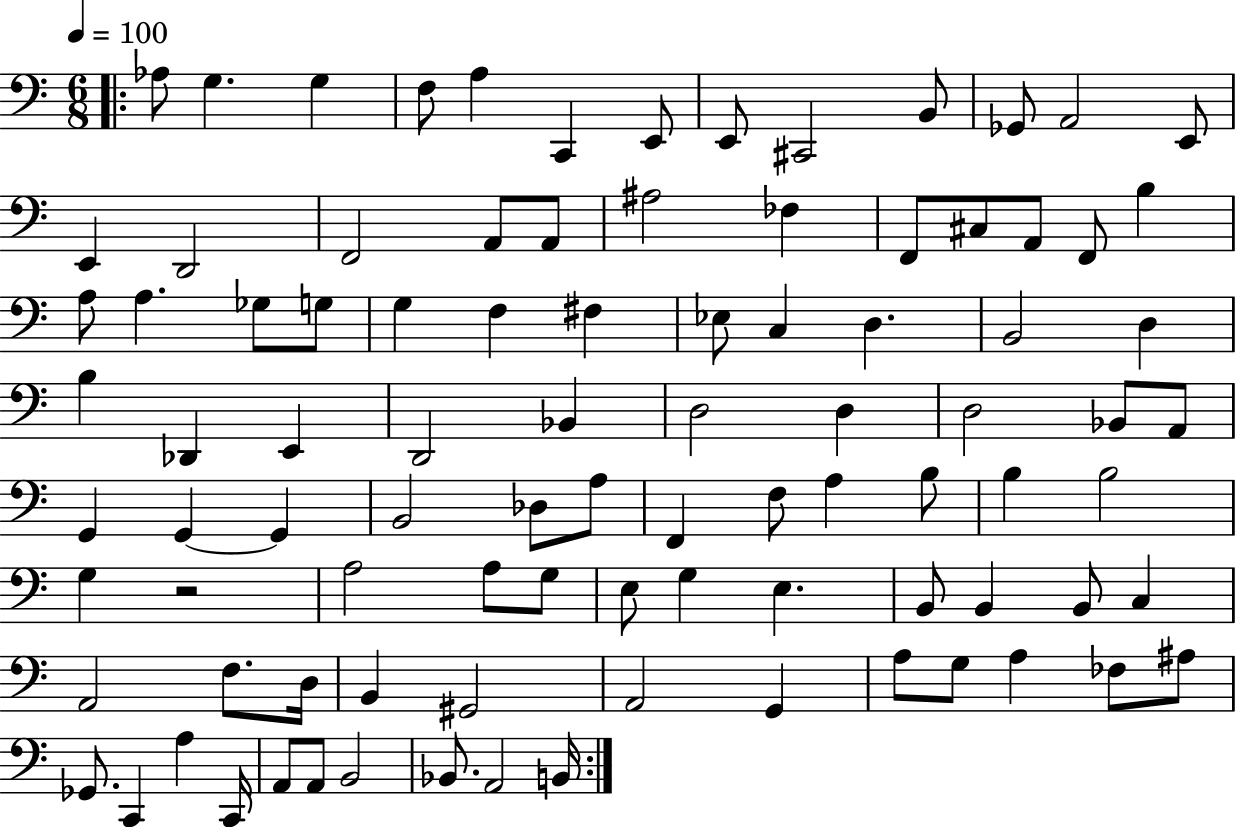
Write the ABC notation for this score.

X:1
T:
M:6/8
L:1/8
Q:1/4=100
K:C clef=bass
|: _A, G,3 G,2 | F, A,2 C,,2 E,, | E,, ^C,,4 B,, | _G,, A,,4 E,, |
E,,2 D,,4 | F,,4 A,, A,, | ^A,4 _F,2 | F,, ^C, A,, F,, B,2 |
A, A,3 _G, =G, | G,2 F,2 ^F,2 | _E, C,2 D,3 | B,,4 D,2 |
B,2 _D,,2 E,,2 | D,,4 _B,,2 | D,4 D,2 | D,4 _B,, A,, |
G,,2 G,,2- G,,2 | B,,4 _D, A, | F,,2 F, A,2 B, | B,2 B,4 |
G,2 z4 | A,4 A, G, | E, G,2 E,3 | B,, B,,2 B,, C,2 |
A,,4 F,3/2 D,/2 | B,,2 ^G,,4 | A,,4 G,,2 | A, G, A,2 _F, ^A, |
_G,,3/2 C,,2 A,2 C,,/2 | A,, A,, B,,4 | _B,,3/2 A,,4 =B,,/2 :|